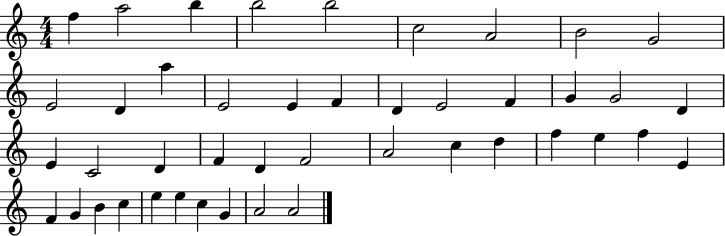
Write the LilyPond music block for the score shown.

{
  \clef treble
  \numericTimeSignature
  \time 4/4
  \key c \major
  f''4 a''2 b''4 | b''2 b''2 | c''2 a'2 | b'2 g'2 | \break e'2 d'4 a''4 | e'2 e'4 f'4 | d'4 e'2 f'4 | g'4 g'2 d'4 | \break e'4 c'2 d'4 | f'4 d'4 f'2 | a'2 c''4 d''4 | f''4 e''4 f''4 e'4 | \break f'4 g'4 b'4 c''4 | e''4 e''4 c''4 g'4 | a'2 a'2 | \bar "|."
}